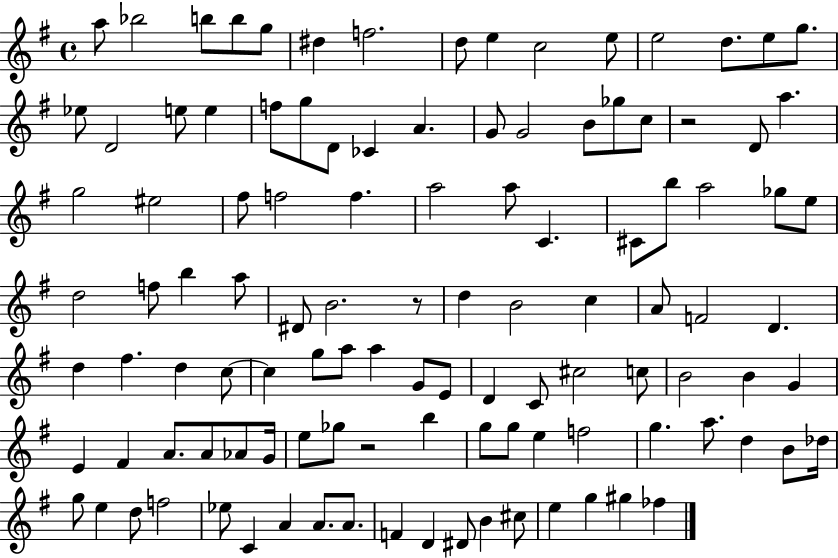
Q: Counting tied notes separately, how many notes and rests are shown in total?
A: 112